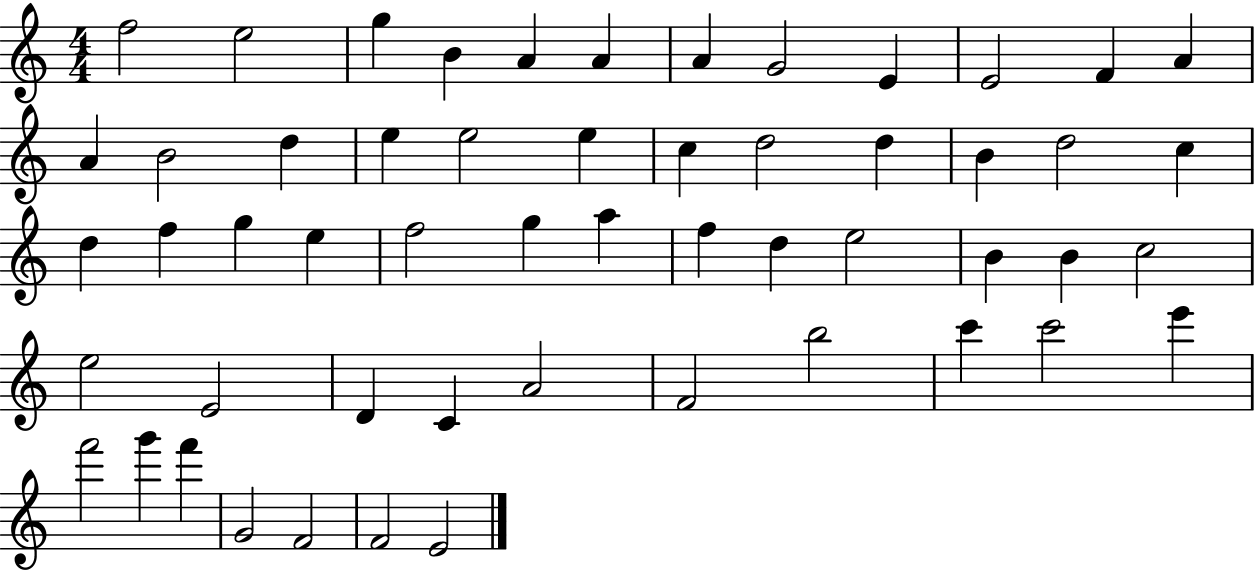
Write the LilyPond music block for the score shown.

{
  \clef treble
  \numericTimeSignature
  \time 4/4
  \key c \major
  f''2 e''2 | g''4 b'4 a'4 a'4 | a'4 g'2 e'4 | e'2 f'4 a'4 | \break a'4 b'2 d''4 | e''4 e''2 e''4 | c''4 d''2 d''4 | b'4 d''2 c''4 | \break d''4 f''4 g''4 e''4 | f''2 g''4 a''4 | f''4 d''4 e''2 | b'4 b'4 c''2 | \break e''2 e'2 | d'4 c'4 a'2 | f'2 b''2 | c'''4 c'''2 e'''4 | \break f'''2 g'''4 f'''4 | g'2 f'2 | f'2 e'2 | \bar "|."
}